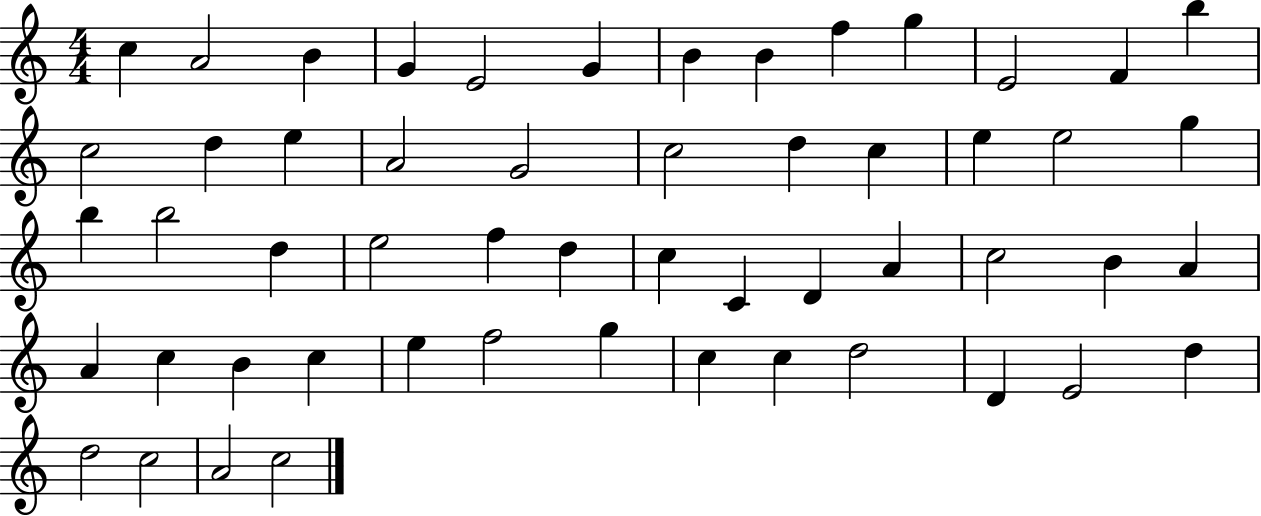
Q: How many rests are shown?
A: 0